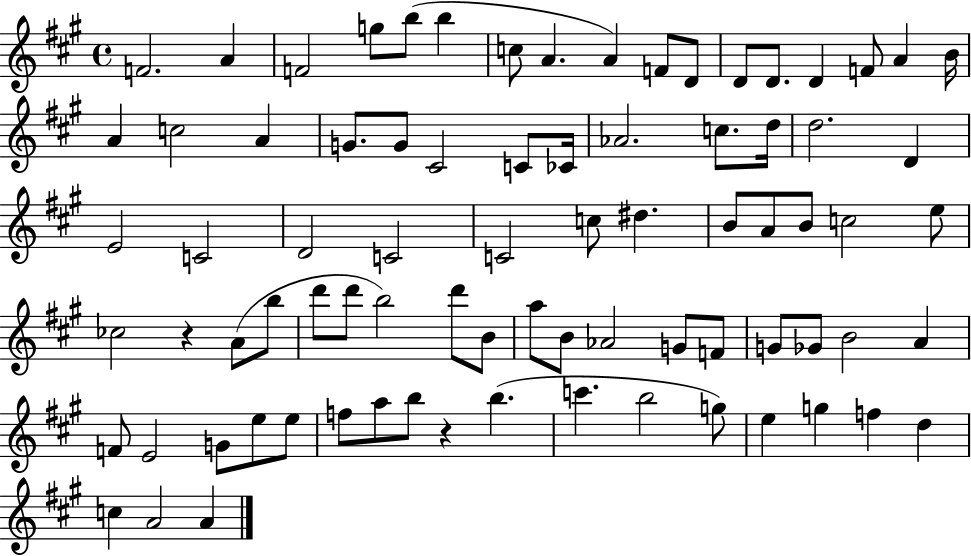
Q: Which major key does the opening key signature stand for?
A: A major